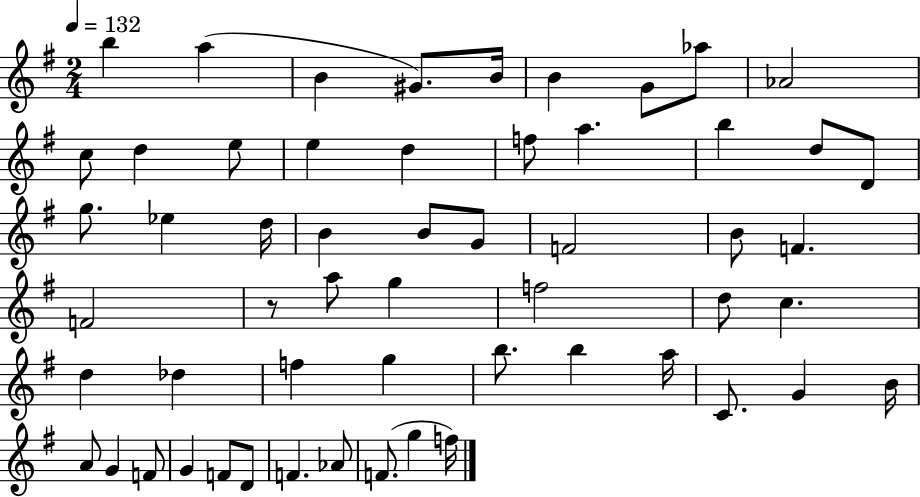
B5/q A5/q B4/q G#4/e. B4/s B4/q G4/e Ab5/e Ab4/h C5/e D5/q E5/e E5/q D5/q F5/e A5/q. B5/q D5/e D4/e G5/e. Eb5/q D5/s B4/q B4/e G4/e F4/h B4/e F4/q. F4/h R/e A5/e G5/q F5/h D5/e C5/q. D5/q Db5/q F5/q G5/q B5/e. B5/q A5/s C4/e. G4/q B4/s A4/e G4/q F4/e G4/q F4/e D4/e F4/q. Ab4/e F4/e. G5/q F5/s